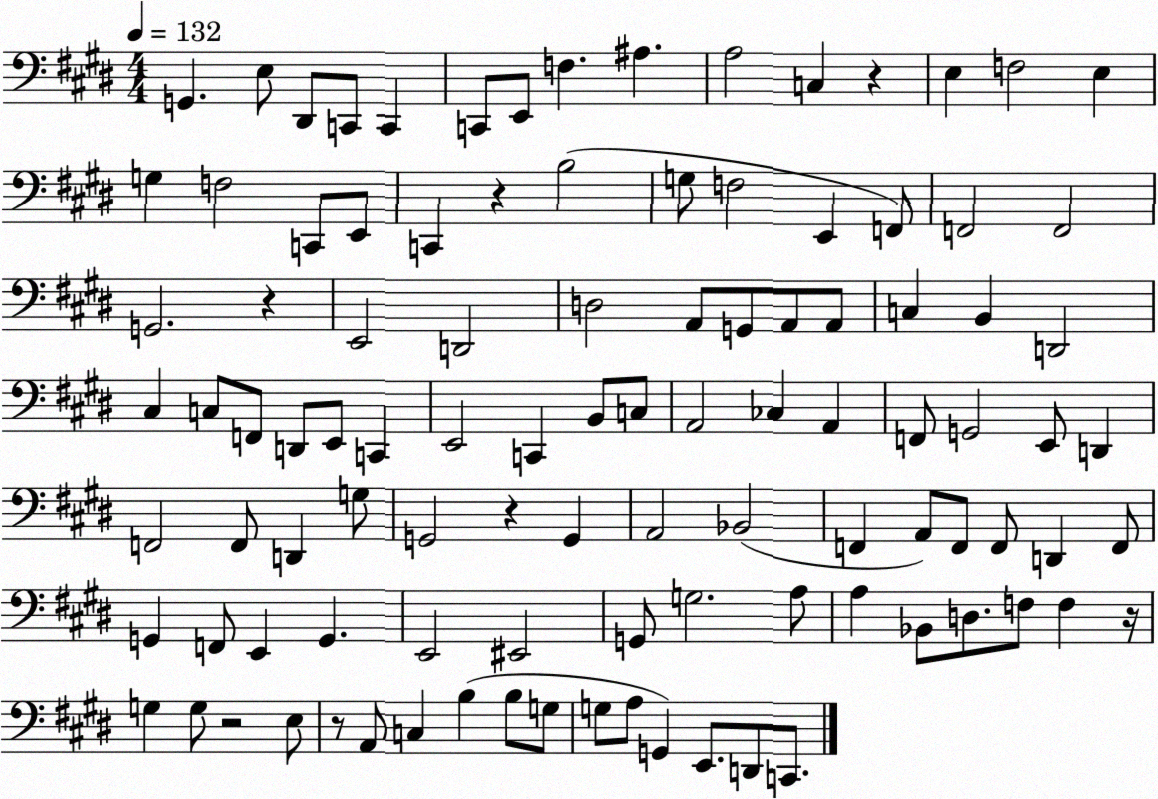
X:1
T:
M:4/4
L:1/8
Q:1/4=132
K:E clef=bass
=G,,3 E, D,, =C,, =C,,2 | =C,, E,, =F,3 ^A,3 | A,4 =C,2 z2 | E,2 =F,4 E,2 |
=G,2 =F,4 =C,, E,, | =C,,2 z2 (B,4 | =G, =F,4 E,,2 =F,,) | =F,,4 =F,,4 |
=G,,6 z2 | E,,4 =D,,4 | =D,4 A,, =G,, A,, A,, | =C,2 B,,2 =D,,4 |
C,2 =C, =F,, =D,, E,, =C,,2 | E,,4 =C,,2 B,, =C, | A,,4 _C,2 A,,2 | =F,, =G,,4 E,, =D,,2 |
=F,,4 =F,, =D,,2 =G, | =G,,4 z2 =G,,2 | A,,4 (_B,,4 | =F,,2 A,,) =F,, =F,, =D,,2 =F,, |
=G,,2 =F,, E,,2 =G,,3 | E,,4 ^E,,4 | =G,, =G,6 A, | A,2 _B,, =D,3/2 =F, =F,2 z/2 |
=G,2 =G, z4 E, | z A,, =C,2 (B,2 B, =G, | =G, A, =G,,2) E,,3/2 =D,, =C,,3/2 |]